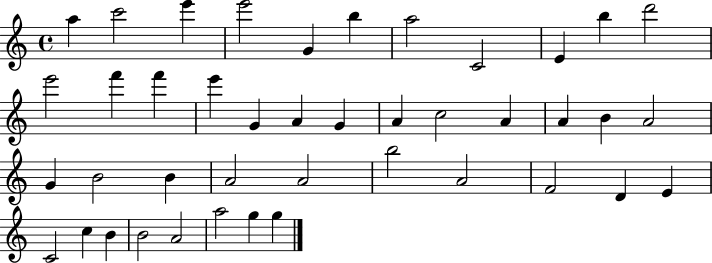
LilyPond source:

{
  \clef treble
  \time 4/4
  \defaultTimeSignature
  \key c \major
  a''4 c'''2 e'''4 | e'''2 g'4 b''4 | a''2 c'2 | e'4 b''4 d'''2 | \break e'''2 f'''4 f'''4 | e'''4 g'4 a'4 g'4 | a'4 c''2 a'4 | a'4 b'4 a'2 | \break g'4 b'2 b'4 | a'2 a'2 | b''2 a'2 | f'2 d'4 e'4 | \break c'2 c''4 b'4 | b'2 a'2 | a''2 g''4 g''4 | \bar "|."
}